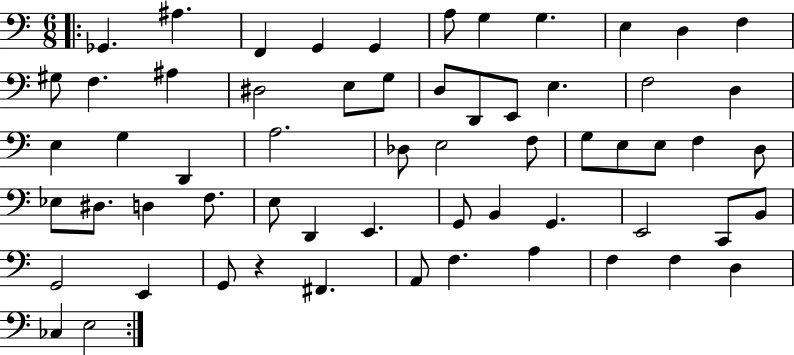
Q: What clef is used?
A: bass